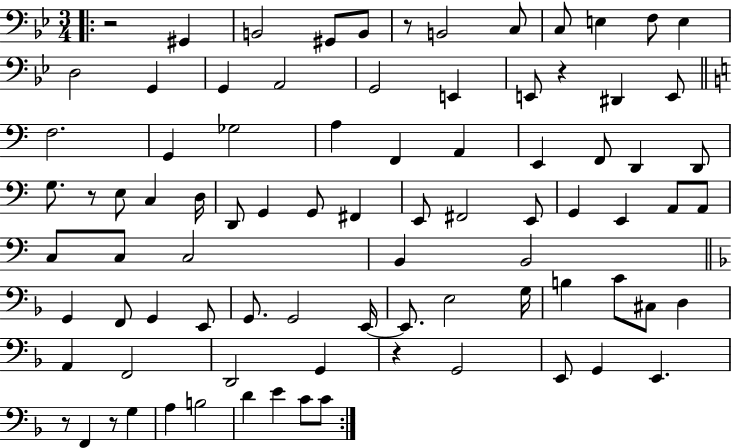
X:1
T:
M:3/4
L:1/8
K:Bb clef=bass
|: z4 ^G,,2 | =B,,4 ^G,, =B,, | z =B,,4 C, | C, =E,2 F, =E,2 |
D,4 G,,2 | G,,2 A,,4 | G,,4 =E,,2 | =E,, z2 ^D,,2 =E,, ||
K:C clef=bass
F,6 | G,,2 _G,4 | A,2 F,,2 A,,2 | E,,2 F,, D,,2 D,, |
G,3/2 z E, C,2 D,/2 | D,, G,,2 G,, ^F,,2 | E,, ^F,,4 E,, | G,,2 E,,2 A,, A,, |
C, C, C,4 | B,,2 B,,4 ||
K:F clef=bass
G,,2 F,, G,,2 E,, | G,,3/2 G,,4 E,,/2- | E,,3/2 E,4 G,/2 | =B,2 C ^C, D,2 |
A,,2 F,,4 | D,,4 G,,2 | z2 G,,4 | E,, G,,2 E,,3 |
z F,,2 z G,2 | A,2 =B,4 | D2 E2 C C :|